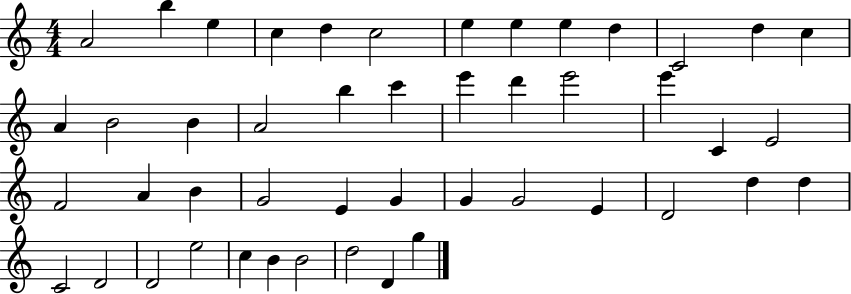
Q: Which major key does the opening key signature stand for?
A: C major